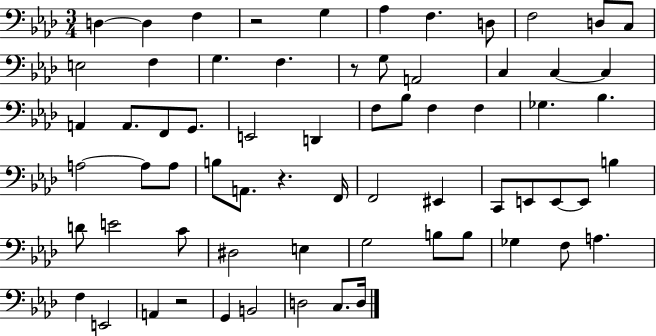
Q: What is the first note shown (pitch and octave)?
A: D3